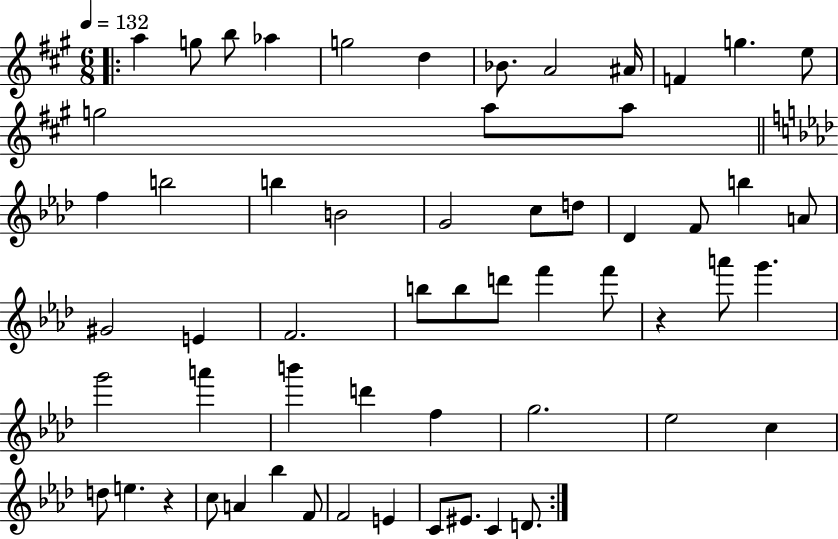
A5/q G5/e B5/e Ab5/q G5/h D5/q Bb4/e. A4/h A#4/s F4/q G5/q. E5/e G5/h A5/e A5/e F5/q B5/h B5/q B4/h G4/h C5/e D5/e Db4/q F4/e B5/q A4/e G#4/h E4/q F4/h. B5/e B5/e D6/e F6/q F6/e R/q A6/e G6/q. G6/h A6/q B6/q D6/q F5/q G5/h. Eb5/h C5/q D5/e E5/q. R/q C5/e A4/q Bb5/q F4/e F4/h E4/q C4/e E#4/e. C4/q D4/e.